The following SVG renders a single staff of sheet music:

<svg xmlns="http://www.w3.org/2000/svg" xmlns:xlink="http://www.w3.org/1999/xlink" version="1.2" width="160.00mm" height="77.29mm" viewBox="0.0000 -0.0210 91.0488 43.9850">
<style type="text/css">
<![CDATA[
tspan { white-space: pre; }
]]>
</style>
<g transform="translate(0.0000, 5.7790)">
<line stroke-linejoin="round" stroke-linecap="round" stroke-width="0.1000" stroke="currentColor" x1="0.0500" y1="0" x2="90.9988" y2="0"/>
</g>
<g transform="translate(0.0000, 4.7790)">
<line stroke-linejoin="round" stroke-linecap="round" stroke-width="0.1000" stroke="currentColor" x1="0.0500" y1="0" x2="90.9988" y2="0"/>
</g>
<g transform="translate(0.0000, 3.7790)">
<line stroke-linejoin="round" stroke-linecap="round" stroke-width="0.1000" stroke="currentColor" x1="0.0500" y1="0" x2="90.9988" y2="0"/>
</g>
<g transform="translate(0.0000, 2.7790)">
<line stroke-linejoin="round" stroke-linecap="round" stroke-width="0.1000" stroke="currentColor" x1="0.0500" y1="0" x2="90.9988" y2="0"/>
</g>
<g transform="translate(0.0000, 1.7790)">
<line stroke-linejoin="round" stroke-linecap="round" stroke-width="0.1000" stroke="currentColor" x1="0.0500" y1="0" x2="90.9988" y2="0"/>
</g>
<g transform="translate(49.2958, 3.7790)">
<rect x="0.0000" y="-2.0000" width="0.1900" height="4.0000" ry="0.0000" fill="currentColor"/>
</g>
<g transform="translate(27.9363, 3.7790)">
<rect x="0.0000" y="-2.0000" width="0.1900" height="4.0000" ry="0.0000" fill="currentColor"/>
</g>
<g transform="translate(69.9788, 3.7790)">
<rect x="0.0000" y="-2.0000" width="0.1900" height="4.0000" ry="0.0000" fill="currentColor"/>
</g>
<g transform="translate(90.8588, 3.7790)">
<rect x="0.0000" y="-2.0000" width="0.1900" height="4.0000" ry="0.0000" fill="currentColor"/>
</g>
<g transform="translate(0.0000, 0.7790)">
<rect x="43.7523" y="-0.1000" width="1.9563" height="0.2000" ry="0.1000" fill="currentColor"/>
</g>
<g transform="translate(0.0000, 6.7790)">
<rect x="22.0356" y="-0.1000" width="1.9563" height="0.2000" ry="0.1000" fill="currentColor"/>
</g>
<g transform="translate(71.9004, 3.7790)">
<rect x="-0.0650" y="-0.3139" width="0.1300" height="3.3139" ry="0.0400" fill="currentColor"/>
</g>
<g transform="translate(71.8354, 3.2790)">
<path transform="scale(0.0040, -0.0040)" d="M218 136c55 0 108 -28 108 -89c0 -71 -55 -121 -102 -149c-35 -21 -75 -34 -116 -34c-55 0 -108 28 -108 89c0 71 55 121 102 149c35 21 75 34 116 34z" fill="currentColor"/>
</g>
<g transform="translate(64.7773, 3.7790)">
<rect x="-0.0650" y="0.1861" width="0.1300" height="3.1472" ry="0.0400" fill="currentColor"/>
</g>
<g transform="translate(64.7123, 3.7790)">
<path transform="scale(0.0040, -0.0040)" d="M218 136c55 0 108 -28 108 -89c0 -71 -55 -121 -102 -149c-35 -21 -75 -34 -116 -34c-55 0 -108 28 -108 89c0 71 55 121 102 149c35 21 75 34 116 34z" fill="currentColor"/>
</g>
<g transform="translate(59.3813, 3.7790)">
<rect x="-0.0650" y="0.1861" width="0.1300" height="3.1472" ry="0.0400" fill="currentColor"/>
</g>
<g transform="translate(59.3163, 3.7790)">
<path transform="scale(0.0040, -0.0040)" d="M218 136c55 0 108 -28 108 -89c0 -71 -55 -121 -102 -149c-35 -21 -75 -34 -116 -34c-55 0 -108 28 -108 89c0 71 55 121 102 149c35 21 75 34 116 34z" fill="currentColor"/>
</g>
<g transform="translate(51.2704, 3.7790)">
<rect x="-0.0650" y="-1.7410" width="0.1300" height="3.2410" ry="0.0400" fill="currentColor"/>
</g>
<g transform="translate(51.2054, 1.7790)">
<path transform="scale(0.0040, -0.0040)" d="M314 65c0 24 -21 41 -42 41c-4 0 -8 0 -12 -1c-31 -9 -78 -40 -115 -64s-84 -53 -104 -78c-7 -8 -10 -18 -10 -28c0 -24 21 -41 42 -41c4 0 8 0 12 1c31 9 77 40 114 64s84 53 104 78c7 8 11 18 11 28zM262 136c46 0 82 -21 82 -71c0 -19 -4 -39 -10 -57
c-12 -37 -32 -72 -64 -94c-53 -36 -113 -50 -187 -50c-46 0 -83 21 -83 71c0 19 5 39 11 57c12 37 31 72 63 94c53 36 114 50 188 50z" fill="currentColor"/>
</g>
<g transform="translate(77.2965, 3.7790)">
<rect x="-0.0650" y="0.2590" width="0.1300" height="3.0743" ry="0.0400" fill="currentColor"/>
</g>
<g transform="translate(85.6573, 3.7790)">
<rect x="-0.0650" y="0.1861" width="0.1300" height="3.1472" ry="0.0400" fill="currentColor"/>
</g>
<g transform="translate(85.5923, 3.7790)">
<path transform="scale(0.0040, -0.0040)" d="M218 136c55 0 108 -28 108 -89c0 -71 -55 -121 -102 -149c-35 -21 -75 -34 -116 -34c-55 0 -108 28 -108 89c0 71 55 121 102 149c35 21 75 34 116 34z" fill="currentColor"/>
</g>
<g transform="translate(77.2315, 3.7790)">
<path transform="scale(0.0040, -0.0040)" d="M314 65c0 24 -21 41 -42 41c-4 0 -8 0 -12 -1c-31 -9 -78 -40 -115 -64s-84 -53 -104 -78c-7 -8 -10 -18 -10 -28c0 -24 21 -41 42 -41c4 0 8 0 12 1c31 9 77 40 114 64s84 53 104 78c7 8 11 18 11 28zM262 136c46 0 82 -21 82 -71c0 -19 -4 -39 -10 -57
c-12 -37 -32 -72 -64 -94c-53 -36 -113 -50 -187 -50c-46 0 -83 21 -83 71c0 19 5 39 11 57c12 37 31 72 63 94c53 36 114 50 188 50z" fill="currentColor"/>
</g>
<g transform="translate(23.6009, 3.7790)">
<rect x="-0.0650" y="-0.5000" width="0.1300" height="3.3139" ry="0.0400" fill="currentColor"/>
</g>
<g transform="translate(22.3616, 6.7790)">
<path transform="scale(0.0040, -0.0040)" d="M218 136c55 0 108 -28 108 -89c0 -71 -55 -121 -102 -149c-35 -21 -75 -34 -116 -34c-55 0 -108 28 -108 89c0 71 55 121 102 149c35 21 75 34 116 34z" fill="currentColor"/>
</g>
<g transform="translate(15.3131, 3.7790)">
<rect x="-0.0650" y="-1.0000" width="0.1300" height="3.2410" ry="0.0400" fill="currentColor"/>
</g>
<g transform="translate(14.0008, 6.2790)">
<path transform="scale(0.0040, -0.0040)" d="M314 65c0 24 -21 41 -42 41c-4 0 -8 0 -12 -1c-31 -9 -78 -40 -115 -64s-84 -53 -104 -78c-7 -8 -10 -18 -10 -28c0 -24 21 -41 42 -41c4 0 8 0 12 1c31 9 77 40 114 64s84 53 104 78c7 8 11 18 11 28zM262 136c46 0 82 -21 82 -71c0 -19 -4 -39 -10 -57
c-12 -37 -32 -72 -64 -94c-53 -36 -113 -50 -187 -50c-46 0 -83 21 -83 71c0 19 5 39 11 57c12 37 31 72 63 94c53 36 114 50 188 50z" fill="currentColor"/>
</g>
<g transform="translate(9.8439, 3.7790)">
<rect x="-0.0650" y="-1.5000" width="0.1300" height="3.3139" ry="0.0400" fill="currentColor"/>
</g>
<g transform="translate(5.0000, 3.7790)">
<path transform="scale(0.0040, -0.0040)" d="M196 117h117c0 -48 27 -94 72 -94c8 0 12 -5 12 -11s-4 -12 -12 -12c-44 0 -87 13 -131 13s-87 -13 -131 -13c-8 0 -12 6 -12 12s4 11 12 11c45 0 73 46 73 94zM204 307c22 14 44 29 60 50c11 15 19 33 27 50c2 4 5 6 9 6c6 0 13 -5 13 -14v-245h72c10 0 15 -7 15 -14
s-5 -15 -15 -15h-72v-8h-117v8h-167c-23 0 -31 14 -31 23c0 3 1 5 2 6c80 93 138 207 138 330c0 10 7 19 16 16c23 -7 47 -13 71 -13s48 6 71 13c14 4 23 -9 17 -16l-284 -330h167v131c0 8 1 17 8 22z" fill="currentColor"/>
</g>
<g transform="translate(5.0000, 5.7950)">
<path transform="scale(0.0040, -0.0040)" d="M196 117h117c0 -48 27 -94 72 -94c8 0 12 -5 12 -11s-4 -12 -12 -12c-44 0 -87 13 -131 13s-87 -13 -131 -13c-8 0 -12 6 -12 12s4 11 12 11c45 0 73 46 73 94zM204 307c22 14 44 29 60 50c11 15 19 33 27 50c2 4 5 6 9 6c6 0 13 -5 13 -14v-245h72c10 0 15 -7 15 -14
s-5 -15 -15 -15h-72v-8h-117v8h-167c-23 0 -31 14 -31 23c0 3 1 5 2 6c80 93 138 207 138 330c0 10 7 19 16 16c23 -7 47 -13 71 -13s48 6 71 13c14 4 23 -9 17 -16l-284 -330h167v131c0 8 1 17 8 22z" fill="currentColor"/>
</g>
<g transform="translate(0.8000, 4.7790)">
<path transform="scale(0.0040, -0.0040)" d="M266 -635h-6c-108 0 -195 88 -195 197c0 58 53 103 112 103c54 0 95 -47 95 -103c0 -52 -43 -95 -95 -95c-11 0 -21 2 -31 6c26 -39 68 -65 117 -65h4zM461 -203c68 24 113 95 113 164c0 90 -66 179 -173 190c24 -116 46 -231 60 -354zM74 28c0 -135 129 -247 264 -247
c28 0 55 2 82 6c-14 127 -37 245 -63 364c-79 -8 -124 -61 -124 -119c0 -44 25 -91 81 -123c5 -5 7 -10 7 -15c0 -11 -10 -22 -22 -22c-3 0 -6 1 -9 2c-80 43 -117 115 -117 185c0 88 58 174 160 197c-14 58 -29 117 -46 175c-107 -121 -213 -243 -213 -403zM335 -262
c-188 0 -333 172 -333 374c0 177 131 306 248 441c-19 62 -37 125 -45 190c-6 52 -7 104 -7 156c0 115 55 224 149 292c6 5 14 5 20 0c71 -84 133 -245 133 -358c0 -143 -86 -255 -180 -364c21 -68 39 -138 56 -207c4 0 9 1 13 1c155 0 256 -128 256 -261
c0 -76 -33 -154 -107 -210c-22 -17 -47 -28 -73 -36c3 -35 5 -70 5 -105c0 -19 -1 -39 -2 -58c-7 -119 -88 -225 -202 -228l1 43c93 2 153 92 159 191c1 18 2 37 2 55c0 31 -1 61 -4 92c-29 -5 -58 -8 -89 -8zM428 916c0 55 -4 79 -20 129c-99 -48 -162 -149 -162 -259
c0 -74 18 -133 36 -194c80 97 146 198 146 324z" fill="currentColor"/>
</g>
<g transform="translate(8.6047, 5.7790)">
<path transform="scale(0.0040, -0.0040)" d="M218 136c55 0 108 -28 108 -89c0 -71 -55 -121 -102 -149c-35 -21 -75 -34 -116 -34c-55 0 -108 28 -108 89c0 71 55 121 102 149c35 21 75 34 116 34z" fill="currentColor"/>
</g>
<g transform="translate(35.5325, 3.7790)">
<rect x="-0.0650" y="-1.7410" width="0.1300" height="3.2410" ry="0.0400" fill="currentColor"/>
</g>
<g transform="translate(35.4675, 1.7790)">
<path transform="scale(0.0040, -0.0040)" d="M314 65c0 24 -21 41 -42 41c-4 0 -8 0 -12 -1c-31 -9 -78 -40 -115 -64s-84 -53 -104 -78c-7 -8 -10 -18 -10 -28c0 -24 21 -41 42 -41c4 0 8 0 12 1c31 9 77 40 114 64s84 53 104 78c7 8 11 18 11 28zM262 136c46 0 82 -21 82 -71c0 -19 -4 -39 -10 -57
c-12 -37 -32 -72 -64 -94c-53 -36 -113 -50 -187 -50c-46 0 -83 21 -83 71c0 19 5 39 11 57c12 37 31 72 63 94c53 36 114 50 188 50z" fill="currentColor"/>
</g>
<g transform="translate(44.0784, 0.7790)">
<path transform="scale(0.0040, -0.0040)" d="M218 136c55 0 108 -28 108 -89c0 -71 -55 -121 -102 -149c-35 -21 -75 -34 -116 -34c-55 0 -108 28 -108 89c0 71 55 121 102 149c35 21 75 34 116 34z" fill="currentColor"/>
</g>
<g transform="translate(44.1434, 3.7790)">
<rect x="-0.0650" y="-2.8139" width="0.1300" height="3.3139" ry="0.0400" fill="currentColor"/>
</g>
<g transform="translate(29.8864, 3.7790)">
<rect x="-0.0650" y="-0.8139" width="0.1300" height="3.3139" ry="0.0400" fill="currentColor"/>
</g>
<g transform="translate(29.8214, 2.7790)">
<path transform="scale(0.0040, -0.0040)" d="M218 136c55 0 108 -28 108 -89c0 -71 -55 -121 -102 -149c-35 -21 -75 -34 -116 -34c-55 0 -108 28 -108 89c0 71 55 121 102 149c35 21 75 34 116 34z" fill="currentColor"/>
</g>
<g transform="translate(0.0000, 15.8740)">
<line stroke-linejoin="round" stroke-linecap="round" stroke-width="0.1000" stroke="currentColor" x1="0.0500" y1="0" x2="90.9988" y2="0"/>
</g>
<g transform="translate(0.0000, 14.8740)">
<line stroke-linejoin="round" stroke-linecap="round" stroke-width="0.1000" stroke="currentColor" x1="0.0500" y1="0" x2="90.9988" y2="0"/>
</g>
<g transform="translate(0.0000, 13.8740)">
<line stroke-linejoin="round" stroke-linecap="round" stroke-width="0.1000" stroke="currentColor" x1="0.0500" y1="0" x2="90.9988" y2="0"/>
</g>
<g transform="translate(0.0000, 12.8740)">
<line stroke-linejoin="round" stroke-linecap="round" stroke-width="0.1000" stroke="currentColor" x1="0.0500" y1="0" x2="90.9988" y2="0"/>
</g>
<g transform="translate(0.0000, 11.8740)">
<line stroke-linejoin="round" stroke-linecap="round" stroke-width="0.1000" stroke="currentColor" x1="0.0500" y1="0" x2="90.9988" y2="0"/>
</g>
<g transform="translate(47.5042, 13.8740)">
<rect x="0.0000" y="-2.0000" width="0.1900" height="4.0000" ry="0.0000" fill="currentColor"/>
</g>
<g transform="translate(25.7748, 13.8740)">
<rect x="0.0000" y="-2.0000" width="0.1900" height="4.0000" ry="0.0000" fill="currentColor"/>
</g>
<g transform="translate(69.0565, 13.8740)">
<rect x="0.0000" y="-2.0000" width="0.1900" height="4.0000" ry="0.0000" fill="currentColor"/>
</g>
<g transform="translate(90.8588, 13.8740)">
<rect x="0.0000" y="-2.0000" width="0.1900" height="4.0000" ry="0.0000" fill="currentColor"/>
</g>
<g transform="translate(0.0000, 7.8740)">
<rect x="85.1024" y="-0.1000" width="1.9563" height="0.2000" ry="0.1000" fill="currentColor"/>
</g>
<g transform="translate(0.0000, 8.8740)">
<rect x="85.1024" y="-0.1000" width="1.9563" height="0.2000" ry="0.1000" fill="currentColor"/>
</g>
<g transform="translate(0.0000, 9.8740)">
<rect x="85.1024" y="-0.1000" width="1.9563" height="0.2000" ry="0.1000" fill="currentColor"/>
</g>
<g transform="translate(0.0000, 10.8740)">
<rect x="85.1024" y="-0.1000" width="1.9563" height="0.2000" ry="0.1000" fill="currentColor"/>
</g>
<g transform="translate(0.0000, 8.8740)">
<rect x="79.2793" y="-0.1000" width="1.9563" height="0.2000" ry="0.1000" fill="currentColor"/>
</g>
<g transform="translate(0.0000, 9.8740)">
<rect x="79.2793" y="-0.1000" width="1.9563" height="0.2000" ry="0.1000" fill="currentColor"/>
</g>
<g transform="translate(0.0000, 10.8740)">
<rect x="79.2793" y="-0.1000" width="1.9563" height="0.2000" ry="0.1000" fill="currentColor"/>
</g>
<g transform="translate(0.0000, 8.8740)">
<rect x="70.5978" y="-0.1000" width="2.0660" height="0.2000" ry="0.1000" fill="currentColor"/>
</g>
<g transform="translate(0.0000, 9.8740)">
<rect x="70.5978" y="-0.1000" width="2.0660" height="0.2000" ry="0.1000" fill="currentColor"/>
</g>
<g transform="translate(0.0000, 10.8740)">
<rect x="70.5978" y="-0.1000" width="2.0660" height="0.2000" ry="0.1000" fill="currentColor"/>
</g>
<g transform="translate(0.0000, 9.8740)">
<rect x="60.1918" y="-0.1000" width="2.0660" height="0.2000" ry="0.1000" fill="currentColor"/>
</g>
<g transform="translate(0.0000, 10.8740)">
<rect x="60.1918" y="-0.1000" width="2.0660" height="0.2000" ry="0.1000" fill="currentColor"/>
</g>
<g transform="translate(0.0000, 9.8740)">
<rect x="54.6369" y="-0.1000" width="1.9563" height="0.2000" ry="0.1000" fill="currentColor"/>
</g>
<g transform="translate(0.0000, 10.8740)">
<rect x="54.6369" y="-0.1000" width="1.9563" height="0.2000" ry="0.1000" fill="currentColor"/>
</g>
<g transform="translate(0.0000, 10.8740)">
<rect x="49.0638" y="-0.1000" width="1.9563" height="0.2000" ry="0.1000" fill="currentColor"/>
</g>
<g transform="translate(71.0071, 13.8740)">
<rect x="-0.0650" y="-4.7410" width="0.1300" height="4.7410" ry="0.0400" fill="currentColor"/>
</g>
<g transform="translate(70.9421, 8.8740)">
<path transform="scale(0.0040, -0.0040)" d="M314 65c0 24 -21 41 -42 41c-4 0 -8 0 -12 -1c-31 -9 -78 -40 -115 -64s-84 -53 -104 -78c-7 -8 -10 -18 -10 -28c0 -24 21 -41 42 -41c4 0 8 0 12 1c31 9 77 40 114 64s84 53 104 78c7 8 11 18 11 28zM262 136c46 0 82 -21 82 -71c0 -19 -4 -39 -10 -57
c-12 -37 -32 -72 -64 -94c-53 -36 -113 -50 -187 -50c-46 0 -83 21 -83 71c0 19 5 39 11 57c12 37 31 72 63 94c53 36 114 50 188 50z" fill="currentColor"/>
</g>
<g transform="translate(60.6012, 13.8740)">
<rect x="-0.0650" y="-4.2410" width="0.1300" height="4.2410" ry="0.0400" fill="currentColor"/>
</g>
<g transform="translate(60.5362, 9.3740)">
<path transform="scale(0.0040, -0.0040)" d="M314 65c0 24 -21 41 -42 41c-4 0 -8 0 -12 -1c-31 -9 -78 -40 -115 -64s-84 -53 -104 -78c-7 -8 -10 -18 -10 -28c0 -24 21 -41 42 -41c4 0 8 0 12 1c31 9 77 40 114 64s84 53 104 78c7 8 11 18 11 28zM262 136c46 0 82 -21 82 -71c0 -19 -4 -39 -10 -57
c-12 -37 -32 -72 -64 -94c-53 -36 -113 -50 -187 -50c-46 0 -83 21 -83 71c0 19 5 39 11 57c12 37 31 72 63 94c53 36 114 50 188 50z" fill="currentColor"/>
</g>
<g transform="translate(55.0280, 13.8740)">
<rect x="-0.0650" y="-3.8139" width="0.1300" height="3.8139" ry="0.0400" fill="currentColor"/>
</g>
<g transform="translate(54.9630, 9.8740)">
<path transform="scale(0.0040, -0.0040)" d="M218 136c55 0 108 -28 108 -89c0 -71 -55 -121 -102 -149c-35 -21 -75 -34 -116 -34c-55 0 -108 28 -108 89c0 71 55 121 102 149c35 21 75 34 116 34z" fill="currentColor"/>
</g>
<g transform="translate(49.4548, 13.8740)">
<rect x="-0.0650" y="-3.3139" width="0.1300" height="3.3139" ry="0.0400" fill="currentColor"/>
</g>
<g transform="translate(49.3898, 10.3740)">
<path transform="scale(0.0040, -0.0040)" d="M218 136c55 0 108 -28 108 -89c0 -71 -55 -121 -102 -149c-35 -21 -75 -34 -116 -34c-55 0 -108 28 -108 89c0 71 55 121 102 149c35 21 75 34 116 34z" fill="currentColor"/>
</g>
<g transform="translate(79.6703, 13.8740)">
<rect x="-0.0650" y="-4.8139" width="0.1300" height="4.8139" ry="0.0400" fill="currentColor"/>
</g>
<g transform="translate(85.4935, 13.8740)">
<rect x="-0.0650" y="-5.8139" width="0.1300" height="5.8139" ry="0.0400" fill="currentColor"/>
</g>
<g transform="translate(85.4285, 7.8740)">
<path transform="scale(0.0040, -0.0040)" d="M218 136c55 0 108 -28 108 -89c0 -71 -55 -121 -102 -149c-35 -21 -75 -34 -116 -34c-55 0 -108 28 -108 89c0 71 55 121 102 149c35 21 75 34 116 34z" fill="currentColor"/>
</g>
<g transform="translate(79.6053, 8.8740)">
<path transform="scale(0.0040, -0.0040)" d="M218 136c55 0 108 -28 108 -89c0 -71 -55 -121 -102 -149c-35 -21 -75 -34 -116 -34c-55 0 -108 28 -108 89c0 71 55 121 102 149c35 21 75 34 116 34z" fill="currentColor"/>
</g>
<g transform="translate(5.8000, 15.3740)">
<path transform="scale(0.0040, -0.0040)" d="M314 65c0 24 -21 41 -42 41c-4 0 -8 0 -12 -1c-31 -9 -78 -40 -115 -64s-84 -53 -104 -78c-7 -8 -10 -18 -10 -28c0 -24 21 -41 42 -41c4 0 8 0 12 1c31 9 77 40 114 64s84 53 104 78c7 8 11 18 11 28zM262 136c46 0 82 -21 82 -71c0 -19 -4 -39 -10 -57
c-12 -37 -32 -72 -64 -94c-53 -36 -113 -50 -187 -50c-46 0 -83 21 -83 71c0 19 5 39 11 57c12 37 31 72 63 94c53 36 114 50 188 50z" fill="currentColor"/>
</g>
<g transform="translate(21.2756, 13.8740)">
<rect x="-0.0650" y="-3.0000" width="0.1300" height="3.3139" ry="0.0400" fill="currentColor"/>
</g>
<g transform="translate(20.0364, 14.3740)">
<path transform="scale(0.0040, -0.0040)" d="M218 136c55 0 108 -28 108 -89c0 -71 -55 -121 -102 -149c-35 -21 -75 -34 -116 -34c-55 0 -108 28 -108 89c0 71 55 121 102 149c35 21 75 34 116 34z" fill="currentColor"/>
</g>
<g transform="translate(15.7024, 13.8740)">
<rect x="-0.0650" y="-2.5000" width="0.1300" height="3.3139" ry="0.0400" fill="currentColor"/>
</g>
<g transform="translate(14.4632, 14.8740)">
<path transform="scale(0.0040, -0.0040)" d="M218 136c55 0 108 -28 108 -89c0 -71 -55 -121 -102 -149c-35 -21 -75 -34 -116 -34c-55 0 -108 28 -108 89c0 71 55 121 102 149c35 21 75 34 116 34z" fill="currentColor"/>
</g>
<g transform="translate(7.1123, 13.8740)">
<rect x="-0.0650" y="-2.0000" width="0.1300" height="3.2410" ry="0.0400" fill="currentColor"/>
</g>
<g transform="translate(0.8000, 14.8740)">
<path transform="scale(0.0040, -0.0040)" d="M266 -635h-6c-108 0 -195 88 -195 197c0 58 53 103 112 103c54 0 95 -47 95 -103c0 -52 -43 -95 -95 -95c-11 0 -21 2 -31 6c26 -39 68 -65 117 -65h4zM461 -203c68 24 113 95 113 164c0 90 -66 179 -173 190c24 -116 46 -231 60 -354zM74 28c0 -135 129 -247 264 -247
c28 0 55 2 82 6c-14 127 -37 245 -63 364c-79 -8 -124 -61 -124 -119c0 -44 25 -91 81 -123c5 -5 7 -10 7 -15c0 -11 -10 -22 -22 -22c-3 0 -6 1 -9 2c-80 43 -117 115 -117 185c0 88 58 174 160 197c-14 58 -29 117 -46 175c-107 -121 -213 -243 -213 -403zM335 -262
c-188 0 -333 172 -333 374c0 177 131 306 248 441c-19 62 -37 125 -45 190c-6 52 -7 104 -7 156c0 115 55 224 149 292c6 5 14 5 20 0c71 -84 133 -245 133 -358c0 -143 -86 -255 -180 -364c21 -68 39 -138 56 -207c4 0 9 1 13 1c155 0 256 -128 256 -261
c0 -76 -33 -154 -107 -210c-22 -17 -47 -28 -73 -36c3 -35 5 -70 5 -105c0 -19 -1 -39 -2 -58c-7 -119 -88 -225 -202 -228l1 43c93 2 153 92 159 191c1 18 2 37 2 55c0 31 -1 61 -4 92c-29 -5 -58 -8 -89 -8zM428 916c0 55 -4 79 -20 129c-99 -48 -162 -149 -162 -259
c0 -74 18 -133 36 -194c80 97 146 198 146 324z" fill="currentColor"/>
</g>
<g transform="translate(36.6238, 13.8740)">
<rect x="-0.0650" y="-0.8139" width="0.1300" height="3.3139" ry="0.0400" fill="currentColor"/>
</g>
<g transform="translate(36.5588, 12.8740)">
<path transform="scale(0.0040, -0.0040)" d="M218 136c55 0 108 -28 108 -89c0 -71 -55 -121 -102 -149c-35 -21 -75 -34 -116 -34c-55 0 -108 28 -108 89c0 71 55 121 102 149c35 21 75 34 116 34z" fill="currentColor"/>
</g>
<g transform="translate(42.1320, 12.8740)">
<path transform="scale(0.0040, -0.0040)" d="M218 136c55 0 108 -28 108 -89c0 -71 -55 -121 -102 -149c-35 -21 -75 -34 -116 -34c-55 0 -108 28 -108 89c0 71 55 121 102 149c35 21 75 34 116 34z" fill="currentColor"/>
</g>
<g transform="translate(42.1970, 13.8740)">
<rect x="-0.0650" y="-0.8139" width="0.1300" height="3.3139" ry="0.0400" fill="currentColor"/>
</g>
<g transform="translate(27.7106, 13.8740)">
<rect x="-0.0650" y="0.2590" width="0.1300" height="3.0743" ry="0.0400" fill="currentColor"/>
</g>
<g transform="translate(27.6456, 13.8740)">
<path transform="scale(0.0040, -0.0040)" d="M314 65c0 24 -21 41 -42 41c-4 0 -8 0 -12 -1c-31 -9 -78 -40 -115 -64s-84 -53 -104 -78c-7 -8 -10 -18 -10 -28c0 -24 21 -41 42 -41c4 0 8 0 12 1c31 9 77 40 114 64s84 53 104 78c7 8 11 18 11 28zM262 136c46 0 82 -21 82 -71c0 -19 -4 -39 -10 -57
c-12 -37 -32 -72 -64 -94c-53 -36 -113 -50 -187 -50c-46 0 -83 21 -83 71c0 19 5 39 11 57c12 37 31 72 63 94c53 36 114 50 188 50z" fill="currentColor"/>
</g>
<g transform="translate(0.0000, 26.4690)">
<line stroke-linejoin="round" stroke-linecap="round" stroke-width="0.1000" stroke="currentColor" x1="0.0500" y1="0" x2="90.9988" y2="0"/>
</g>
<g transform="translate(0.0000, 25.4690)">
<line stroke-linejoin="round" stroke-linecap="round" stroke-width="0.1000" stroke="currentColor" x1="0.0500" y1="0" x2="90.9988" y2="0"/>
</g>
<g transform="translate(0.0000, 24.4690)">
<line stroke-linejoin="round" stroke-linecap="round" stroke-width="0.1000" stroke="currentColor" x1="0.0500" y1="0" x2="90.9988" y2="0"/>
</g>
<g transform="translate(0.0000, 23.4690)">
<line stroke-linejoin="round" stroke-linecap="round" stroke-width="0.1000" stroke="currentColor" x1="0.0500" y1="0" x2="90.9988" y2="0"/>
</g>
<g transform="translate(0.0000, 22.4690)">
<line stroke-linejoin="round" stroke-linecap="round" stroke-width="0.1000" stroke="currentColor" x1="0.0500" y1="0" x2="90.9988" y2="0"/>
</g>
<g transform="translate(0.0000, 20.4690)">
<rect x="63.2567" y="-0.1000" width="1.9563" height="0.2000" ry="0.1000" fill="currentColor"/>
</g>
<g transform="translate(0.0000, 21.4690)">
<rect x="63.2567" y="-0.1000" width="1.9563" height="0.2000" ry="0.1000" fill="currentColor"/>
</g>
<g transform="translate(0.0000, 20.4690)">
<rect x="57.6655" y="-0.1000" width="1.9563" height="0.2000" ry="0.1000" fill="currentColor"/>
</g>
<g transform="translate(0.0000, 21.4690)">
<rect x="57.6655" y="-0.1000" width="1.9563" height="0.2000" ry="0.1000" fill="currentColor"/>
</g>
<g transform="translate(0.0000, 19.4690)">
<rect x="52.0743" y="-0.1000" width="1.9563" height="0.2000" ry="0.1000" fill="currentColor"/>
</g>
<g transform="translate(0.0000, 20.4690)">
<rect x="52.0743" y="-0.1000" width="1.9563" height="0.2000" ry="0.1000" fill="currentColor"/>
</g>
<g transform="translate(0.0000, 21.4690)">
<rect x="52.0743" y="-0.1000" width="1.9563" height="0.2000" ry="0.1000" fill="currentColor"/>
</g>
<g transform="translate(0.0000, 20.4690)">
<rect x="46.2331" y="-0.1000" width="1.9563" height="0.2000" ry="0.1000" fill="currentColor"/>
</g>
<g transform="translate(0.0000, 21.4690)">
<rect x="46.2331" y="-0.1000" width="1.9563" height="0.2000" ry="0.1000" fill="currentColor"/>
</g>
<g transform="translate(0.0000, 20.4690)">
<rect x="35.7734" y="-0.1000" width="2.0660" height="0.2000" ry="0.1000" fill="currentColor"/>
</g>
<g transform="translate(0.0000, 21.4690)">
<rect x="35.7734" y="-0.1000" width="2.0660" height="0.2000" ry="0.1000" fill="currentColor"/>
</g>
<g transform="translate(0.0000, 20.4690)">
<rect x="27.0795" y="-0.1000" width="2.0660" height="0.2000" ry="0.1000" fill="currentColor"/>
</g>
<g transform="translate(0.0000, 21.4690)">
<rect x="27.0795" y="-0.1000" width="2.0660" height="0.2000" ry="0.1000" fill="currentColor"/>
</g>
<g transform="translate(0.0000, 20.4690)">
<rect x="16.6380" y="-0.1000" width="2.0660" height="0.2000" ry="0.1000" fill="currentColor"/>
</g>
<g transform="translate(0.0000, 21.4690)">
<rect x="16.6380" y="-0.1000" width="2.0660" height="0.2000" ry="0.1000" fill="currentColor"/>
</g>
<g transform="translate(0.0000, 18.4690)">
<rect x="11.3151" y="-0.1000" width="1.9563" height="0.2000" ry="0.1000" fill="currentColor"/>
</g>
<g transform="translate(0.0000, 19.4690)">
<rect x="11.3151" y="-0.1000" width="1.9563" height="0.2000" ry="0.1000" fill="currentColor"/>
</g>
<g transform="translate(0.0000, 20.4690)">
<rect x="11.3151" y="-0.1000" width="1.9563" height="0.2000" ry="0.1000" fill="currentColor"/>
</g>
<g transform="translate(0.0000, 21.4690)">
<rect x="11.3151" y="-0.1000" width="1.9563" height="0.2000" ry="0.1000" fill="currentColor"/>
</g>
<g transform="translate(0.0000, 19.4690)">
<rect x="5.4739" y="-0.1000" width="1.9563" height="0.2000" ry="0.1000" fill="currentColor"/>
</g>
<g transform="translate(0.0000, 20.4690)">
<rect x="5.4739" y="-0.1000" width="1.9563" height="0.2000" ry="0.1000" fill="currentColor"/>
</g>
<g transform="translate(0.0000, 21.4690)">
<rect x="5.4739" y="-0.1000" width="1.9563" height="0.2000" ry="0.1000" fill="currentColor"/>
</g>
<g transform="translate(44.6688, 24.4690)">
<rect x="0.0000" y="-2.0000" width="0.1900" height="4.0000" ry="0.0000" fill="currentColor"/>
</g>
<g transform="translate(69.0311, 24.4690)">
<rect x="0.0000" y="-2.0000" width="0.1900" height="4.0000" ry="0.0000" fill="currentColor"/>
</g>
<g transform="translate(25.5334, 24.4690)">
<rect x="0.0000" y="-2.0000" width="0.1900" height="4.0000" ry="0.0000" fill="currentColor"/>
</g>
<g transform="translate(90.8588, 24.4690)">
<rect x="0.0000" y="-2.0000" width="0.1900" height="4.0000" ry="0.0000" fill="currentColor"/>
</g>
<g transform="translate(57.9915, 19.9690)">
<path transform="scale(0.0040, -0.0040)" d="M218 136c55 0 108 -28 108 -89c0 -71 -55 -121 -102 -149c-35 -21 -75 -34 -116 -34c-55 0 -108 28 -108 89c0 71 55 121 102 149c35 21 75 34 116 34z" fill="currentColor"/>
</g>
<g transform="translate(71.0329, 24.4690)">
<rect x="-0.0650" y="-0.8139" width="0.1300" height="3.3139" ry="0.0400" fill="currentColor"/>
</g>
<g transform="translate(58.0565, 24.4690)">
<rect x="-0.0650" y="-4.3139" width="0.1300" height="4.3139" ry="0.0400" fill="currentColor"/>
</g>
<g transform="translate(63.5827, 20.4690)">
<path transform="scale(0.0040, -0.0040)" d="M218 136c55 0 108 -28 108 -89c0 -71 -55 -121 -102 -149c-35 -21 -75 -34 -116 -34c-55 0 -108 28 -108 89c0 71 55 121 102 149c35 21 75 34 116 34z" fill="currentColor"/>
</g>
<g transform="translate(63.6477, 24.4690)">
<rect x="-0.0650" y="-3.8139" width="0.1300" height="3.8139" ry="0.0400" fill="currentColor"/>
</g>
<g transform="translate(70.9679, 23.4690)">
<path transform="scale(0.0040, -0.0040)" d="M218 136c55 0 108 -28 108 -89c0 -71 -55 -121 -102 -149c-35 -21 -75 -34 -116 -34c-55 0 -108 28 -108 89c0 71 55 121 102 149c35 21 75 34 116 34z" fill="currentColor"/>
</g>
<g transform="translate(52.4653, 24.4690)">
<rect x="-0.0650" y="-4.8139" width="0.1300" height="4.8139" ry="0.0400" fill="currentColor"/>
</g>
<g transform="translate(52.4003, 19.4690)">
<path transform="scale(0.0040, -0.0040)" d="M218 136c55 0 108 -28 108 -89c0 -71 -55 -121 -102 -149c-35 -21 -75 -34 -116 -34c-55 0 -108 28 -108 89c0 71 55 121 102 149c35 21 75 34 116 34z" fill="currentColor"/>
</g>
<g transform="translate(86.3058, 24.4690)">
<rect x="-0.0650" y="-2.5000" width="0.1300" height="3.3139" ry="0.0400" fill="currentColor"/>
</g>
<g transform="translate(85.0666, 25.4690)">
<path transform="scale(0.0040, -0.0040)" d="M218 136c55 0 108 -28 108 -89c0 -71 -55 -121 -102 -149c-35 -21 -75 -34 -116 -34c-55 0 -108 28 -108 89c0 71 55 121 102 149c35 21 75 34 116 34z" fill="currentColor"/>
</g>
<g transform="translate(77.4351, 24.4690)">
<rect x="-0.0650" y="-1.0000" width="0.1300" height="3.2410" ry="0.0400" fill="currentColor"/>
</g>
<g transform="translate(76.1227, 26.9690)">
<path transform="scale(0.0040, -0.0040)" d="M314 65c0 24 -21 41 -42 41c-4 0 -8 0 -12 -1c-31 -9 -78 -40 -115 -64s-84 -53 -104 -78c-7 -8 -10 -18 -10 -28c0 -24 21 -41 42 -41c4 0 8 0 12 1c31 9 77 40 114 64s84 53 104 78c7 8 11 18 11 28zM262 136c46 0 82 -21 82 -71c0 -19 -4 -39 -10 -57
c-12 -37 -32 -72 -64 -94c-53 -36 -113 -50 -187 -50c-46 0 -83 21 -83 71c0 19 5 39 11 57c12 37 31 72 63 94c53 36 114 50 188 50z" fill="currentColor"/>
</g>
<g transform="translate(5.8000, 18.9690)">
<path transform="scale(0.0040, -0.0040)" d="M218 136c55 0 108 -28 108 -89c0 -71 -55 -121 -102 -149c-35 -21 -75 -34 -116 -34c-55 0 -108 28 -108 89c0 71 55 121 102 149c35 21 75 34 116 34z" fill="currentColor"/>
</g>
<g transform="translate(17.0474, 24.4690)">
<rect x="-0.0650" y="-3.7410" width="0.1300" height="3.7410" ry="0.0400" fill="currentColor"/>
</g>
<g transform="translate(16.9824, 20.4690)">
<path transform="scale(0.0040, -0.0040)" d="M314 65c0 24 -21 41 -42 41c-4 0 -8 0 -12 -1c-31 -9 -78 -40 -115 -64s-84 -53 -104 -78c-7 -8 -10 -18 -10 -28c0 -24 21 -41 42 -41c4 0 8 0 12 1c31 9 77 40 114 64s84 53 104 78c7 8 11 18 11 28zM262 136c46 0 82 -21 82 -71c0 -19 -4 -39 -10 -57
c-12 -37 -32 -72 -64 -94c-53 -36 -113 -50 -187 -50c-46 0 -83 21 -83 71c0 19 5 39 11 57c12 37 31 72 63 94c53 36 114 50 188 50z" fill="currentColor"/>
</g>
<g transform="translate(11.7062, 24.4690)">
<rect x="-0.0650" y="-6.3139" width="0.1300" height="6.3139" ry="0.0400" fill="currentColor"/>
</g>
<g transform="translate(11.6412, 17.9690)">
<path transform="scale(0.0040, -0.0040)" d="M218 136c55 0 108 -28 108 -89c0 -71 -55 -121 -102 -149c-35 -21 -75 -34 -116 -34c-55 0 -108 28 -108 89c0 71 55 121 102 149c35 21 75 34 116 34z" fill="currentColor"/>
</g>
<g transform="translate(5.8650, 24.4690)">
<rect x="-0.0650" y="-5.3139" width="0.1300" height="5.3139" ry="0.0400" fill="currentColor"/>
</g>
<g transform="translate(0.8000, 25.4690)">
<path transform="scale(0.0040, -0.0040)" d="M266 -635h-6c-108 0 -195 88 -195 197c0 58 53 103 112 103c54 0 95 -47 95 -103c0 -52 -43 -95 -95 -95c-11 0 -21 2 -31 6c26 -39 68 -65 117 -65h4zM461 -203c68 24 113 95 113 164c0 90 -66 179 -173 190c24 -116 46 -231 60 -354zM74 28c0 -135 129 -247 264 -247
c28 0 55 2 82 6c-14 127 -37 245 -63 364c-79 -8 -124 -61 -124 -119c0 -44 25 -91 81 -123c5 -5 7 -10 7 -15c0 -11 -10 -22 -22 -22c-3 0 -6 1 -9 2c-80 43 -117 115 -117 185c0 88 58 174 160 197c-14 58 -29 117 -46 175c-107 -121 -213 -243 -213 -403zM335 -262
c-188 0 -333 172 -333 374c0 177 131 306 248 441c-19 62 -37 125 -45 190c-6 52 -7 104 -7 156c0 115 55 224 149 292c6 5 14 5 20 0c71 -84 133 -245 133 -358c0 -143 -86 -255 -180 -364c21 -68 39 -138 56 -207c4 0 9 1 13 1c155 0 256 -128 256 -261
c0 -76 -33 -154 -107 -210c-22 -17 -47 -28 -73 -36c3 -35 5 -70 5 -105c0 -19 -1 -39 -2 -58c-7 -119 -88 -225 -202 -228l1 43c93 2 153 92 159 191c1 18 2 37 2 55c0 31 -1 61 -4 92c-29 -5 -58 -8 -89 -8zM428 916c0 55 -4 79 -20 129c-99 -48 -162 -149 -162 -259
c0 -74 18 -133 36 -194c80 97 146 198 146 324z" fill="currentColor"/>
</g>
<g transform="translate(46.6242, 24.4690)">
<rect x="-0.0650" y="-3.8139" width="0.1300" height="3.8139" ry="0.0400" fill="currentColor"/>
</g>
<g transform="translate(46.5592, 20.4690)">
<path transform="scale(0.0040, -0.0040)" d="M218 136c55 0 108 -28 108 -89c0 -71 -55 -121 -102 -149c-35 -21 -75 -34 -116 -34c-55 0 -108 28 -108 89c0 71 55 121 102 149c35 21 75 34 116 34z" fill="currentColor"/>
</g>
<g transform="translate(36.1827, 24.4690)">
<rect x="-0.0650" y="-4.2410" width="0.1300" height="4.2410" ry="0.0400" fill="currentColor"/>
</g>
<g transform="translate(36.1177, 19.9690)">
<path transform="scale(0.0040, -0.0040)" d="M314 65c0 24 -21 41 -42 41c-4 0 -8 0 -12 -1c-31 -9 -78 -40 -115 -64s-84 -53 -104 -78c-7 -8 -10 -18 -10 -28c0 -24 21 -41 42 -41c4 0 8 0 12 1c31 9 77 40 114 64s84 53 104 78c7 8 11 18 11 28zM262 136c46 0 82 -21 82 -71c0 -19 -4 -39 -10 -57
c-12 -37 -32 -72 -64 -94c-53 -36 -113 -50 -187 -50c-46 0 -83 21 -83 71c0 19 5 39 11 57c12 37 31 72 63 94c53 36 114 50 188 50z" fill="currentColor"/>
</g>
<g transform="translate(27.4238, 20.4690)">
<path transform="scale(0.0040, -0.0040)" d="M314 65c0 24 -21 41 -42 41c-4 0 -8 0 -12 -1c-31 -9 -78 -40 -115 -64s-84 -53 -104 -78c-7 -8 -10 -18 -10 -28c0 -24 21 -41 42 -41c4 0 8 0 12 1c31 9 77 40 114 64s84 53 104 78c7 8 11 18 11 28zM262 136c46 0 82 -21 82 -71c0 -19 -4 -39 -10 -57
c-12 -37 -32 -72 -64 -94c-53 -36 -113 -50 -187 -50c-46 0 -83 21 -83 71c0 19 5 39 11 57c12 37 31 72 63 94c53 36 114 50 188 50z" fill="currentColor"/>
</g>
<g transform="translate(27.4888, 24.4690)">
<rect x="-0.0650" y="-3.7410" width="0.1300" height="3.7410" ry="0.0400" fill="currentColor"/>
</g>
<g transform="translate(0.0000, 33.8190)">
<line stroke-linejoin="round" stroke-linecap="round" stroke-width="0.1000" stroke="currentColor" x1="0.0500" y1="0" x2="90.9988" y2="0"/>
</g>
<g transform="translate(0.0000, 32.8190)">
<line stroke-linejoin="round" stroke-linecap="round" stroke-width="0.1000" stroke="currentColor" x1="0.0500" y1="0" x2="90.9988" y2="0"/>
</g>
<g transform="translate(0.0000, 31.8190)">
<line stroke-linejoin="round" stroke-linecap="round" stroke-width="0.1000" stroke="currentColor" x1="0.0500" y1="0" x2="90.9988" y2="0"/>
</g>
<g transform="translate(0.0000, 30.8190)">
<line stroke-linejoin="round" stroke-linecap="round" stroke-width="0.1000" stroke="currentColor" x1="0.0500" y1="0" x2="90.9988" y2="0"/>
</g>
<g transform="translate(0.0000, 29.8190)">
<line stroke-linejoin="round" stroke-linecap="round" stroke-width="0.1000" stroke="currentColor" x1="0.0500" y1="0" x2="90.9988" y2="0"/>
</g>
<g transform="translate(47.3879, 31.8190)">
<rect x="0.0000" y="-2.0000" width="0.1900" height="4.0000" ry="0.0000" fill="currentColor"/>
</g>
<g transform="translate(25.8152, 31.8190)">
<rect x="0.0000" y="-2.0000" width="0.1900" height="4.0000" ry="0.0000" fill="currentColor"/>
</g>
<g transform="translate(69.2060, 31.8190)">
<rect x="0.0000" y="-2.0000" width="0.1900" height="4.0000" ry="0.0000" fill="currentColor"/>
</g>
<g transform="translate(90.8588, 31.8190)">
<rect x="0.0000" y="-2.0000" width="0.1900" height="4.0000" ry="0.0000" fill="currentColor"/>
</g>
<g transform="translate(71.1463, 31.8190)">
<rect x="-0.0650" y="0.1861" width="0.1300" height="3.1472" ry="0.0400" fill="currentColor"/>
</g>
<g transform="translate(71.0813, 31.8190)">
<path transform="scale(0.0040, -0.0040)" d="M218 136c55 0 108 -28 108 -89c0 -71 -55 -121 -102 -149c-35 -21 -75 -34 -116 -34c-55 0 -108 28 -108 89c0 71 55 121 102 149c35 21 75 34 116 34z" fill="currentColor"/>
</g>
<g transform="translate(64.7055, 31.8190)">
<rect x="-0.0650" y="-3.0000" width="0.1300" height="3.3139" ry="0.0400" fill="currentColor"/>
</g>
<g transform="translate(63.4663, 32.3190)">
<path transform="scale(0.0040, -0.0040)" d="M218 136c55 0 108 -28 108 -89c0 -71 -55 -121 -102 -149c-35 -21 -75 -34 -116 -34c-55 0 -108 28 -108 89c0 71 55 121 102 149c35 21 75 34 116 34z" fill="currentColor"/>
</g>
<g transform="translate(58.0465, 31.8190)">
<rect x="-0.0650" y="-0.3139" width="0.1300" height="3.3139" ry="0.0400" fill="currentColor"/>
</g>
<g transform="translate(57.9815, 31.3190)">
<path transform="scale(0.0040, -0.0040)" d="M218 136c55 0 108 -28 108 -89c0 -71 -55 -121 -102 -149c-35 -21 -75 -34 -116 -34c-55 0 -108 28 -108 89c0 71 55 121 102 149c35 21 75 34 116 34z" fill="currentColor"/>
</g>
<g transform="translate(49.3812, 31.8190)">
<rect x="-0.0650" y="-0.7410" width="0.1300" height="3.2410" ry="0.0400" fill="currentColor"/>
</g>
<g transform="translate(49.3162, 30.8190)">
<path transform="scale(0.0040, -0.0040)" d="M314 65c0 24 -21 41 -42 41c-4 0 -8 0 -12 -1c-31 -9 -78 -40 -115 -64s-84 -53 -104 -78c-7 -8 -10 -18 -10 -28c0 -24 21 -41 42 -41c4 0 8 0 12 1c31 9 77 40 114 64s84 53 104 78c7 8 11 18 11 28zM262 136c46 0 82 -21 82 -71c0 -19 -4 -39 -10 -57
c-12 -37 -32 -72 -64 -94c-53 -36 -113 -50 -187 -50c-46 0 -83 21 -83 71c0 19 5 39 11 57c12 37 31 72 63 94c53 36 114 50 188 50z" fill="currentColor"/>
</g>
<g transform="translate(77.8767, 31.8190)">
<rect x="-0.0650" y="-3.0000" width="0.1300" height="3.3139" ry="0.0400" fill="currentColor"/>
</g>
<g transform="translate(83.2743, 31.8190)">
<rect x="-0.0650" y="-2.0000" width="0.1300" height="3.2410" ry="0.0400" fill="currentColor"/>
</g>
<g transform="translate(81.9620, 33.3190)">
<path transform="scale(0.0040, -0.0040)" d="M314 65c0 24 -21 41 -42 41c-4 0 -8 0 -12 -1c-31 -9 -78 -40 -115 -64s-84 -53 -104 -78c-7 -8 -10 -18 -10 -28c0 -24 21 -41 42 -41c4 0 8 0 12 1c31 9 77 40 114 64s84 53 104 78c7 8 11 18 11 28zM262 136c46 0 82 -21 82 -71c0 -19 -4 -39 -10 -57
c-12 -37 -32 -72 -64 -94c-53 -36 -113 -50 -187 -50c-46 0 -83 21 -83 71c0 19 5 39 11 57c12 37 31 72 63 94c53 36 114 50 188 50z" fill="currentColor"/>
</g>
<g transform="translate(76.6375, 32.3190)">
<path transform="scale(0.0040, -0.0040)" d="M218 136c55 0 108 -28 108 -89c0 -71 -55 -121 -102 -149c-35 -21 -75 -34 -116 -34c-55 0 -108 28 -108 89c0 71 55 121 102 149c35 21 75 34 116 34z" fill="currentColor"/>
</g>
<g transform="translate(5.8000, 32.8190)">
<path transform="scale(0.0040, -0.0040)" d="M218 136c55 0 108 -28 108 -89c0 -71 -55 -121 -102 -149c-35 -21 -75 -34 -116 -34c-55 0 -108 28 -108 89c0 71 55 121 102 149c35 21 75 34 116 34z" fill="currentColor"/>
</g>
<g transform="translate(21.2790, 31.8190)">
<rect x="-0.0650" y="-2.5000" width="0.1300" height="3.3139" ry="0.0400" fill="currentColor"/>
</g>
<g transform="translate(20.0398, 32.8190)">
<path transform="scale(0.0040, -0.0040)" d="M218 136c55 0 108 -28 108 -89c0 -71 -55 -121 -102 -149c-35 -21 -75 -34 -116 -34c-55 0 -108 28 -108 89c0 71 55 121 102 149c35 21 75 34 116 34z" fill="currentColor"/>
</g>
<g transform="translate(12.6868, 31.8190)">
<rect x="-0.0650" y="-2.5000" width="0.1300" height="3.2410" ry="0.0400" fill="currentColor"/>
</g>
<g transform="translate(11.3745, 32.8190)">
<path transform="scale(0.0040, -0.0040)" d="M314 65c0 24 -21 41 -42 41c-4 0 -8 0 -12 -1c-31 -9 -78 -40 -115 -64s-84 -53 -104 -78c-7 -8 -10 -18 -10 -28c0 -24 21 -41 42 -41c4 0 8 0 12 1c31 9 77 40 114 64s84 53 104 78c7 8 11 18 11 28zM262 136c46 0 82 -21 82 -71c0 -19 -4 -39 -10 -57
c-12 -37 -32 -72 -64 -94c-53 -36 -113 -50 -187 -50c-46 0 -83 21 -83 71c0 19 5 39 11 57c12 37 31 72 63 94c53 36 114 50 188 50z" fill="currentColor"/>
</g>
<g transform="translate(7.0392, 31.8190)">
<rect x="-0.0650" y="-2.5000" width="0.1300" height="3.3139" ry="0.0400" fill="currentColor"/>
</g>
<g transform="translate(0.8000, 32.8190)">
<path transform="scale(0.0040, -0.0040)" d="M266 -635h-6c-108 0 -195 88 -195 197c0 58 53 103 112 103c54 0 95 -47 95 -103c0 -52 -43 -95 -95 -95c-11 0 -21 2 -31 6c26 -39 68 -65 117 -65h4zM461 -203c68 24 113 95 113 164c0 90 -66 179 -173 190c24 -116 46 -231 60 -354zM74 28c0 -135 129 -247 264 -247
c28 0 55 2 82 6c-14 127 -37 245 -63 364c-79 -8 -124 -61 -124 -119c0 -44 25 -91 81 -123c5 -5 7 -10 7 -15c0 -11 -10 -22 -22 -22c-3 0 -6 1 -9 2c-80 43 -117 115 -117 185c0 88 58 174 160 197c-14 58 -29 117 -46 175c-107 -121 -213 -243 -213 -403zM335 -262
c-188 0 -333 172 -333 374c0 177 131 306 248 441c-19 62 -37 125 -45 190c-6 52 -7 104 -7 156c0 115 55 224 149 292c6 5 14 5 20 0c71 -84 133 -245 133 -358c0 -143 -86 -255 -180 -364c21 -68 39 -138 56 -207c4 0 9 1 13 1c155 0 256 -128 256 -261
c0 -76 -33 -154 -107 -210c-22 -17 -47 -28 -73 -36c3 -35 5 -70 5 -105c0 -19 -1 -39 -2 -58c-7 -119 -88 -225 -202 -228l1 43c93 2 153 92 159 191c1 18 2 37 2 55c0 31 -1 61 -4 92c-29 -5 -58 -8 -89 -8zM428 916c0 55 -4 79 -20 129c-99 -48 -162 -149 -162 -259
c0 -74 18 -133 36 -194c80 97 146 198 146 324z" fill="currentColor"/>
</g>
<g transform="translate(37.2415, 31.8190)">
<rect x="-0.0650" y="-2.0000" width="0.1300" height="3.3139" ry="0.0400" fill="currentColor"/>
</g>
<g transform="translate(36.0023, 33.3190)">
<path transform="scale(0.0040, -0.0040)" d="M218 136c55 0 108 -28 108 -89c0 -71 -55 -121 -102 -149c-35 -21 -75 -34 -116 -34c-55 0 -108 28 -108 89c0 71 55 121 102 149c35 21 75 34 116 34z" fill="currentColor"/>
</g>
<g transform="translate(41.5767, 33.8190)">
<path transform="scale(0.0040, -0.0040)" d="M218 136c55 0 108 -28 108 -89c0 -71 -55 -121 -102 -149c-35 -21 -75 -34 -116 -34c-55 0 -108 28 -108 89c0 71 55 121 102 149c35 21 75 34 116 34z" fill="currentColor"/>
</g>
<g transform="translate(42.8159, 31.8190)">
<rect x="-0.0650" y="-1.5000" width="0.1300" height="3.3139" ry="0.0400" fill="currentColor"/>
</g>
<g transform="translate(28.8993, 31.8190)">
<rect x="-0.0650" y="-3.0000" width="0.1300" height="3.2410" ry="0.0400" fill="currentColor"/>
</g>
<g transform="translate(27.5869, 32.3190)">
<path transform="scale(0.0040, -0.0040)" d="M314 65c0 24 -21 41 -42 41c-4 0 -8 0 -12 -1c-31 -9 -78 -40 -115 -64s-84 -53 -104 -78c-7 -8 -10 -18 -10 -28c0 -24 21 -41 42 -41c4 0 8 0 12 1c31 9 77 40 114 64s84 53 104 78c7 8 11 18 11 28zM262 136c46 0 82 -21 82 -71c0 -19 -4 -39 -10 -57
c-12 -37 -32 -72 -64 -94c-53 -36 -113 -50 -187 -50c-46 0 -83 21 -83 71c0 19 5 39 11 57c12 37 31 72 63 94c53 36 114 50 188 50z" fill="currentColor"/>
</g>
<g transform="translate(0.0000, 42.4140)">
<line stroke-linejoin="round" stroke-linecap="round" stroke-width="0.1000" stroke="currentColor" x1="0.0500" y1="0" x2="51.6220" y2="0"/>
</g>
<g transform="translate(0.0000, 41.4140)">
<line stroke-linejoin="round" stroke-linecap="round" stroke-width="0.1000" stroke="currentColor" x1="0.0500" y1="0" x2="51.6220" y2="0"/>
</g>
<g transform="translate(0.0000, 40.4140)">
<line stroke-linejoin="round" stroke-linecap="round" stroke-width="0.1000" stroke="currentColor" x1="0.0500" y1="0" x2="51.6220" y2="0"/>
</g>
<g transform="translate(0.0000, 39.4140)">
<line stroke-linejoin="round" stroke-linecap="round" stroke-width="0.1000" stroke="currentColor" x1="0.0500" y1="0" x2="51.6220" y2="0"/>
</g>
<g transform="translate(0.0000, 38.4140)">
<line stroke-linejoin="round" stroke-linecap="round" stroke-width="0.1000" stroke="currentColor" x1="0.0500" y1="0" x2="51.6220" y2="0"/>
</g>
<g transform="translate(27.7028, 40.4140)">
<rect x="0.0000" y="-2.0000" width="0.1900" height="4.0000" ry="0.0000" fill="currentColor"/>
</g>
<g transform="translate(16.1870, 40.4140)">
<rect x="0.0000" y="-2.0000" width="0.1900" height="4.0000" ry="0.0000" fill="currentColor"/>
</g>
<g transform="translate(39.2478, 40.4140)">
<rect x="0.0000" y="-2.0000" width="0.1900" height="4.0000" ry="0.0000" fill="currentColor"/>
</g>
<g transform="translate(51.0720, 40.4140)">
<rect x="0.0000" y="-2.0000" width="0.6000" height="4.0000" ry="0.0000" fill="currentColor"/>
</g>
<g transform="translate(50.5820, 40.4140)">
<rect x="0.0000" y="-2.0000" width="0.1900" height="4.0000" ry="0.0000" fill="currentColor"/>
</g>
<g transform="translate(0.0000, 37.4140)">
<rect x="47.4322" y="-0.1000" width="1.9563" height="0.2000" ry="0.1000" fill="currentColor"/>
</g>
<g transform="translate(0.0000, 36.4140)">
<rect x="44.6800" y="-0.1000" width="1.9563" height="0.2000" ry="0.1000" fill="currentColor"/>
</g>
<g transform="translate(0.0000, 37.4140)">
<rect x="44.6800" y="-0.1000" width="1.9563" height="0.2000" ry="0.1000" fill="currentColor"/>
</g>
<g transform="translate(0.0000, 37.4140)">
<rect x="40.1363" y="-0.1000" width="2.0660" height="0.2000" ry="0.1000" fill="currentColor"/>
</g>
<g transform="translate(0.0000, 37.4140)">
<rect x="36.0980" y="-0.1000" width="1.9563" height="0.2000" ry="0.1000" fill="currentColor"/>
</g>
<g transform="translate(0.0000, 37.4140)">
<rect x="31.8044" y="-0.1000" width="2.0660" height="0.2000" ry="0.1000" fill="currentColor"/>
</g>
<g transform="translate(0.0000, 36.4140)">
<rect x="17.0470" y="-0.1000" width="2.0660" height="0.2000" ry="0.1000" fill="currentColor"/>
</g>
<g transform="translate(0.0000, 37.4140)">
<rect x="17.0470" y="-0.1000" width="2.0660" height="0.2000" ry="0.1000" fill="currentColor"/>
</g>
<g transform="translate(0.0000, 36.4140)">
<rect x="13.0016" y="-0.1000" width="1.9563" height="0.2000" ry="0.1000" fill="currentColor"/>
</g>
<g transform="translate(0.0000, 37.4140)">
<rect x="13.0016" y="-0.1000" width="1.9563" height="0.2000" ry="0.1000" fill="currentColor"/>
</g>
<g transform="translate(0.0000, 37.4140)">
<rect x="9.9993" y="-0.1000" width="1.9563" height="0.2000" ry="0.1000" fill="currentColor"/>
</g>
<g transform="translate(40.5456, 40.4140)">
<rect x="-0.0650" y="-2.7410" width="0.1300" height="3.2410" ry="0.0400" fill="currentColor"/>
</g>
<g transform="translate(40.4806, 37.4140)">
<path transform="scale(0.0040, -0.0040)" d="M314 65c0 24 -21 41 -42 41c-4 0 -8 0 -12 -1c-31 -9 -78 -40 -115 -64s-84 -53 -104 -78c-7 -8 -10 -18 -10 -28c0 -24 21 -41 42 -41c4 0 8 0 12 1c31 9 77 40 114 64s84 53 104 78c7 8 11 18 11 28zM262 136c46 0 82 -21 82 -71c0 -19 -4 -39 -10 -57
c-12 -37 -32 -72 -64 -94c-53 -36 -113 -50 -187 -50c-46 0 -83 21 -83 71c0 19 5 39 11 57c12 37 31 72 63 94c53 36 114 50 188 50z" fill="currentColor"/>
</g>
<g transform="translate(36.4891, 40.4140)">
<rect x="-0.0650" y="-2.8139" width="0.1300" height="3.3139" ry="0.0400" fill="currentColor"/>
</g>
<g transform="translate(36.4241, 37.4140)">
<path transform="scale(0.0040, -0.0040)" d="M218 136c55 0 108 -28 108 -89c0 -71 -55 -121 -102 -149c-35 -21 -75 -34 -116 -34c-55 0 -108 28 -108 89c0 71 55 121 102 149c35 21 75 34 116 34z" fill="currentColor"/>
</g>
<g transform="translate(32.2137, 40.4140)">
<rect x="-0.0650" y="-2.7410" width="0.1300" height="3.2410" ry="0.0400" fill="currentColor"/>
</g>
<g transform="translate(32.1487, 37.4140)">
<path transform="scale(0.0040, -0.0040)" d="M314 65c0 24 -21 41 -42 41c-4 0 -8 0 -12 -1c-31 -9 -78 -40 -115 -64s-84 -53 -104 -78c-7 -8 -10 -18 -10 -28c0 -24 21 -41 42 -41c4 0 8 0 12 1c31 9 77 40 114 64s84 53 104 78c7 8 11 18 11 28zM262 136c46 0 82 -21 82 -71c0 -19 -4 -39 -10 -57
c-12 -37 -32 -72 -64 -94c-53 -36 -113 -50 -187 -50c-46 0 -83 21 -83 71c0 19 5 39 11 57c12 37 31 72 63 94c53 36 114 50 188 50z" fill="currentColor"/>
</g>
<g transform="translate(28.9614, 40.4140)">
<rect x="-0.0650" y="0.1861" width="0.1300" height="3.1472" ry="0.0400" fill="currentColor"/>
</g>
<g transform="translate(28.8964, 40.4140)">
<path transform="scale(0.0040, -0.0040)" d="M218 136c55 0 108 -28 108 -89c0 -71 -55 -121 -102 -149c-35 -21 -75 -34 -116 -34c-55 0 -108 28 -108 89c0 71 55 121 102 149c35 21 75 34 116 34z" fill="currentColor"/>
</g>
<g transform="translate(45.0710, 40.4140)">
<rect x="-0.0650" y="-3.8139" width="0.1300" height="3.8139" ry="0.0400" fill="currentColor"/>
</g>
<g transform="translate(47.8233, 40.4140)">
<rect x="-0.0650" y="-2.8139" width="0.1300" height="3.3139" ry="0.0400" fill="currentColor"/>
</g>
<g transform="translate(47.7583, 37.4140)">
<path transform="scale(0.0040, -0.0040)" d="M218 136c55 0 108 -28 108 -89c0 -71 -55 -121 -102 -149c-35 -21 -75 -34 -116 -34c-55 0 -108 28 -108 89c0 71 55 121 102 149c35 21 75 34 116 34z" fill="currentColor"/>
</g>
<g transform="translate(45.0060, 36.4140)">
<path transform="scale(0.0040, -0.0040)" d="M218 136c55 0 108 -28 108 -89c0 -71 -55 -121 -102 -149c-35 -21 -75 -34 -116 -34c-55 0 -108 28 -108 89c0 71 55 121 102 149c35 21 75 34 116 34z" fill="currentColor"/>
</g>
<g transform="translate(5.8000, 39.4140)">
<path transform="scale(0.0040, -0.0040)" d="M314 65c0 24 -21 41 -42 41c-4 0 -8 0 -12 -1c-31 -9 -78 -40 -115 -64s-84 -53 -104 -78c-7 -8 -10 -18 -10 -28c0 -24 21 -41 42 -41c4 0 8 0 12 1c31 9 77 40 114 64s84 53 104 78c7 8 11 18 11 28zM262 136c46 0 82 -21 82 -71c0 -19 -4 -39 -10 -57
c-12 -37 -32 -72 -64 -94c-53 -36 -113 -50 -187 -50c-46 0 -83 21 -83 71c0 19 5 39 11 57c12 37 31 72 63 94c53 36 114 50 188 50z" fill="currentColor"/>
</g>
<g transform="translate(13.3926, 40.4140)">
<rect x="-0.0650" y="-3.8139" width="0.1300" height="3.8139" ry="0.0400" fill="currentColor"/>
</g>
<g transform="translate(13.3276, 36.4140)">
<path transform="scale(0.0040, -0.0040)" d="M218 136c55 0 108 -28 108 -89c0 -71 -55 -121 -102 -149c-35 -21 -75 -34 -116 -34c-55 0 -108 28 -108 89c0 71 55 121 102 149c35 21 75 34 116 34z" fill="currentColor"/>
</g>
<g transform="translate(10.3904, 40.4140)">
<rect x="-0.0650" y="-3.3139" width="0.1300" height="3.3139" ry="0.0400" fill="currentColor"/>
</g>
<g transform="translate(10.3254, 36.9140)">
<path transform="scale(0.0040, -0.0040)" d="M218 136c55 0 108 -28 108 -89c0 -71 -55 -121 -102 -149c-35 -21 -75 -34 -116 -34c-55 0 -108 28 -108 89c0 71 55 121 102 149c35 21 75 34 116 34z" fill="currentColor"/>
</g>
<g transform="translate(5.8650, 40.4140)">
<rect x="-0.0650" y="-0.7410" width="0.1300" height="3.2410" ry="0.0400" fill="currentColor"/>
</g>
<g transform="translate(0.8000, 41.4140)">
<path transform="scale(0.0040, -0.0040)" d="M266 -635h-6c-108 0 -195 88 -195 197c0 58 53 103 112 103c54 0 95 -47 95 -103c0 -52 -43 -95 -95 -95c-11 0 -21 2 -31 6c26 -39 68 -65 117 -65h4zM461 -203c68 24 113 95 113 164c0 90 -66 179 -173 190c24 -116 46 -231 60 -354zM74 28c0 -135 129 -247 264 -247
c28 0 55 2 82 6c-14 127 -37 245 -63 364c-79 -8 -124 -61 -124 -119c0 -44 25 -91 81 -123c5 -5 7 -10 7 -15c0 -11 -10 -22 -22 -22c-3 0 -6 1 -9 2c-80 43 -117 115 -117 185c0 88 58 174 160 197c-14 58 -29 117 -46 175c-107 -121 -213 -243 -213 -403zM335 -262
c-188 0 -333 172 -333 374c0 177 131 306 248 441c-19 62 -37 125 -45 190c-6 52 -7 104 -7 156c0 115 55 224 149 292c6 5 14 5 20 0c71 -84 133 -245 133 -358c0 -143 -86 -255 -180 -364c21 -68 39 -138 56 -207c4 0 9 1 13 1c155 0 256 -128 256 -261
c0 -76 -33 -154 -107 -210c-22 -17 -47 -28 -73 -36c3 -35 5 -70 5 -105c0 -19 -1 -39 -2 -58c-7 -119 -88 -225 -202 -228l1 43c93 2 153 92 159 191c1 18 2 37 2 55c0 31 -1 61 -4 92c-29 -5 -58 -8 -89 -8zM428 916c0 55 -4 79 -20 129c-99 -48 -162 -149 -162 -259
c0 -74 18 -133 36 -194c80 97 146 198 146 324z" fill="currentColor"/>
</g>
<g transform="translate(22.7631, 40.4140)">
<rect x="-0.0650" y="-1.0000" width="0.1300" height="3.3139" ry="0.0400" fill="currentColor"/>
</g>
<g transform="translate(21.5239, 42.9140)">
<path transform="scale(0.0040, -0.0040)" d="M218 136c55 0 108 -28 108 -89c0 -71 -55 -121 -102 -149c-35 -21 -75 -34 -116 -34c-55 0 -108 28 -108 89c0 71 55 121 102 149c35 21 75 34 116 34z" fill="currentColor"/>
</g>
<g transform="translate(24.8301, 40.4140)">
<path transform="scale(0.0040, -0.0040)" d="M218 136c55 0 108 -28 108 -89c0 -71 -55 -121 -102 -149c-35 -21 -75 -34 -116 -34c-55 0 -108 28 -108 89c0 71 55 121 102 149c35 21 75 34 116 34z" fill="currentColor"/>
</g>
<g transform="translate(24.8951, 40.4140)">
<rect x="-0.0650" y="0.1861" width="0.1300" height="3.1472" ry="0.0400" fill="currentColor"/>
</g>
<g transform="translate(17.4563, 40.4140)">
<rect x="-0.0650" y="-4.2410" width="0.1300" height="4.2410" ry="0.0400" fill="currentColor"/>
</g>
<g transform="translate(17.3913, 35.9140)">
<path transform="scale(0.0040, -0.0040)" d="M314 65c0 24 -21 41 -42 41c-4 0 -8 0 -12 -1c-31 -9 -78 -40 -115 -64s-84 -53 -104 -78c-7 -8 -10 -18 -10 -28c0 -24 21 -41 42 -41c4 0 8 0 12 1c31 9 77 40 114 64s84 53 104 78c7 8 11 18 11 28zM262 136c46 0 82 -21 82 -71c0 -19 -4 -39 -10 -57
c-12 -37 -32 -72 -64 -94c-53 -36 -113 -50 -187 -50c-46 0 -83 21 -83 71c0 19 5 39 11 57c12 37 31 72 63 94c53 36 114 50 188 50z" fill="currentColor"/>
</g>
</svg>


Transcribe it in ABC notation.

X:1
T:
M:4/4
L:1/8
K:C
E2 D4 C2 | d2 f4 a2 | f4 B2 B2 | c2 B4 B2 |
F4 G2 A2 | B4 d2 d2 | b2 c'2 d'4 | e'4 e'2 g'2 |
f'2 a'2 c'4 | c'4 d'4 | c'2 e'2 d'2 c'2 | d2 D4 G2 |
G2 G4 G2 | A4 F2 E2 | d4 c2 A2 | B2 A2 F4 |
d4 b2 c'2 | d'4 D2 B2 | B2 a4 a2 | a4 c'2 a2 |]